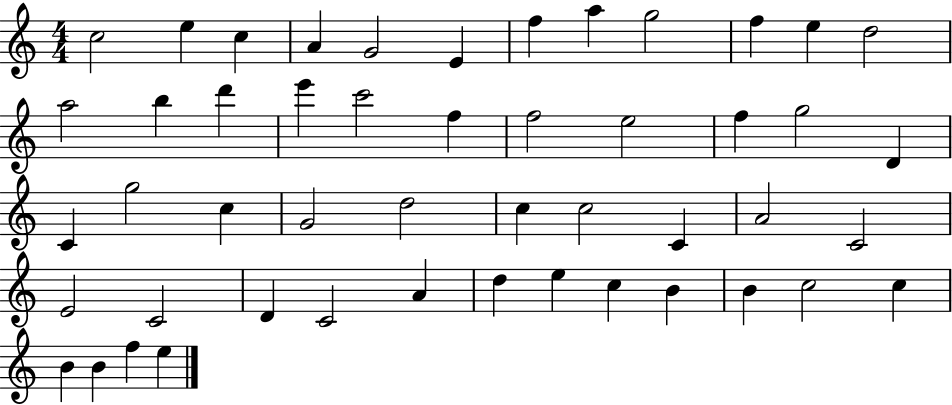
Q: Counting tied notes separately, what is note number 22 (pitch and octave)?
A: G5